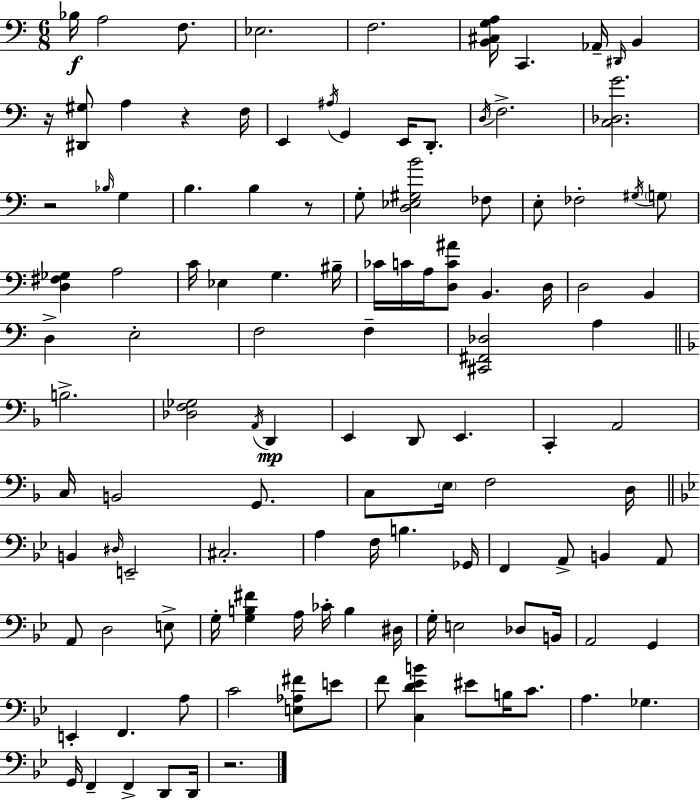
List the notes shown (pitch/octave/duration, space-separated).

Bb3/s A3/h F3/e. Eb3/h. F3/h. [B2,C#3,G3,A3]/s C2/q. Ab2/s {D#2/s} B2/q R/s [D#2,G#3]/e A3/q R/q F3/s E2/q {A#3/s} G2/q E2/s D2/e. {D3/s} F3/h. [C3,Db3,G4]/h. R/h {Bb3/s} G3/q B3/q. B3/q R/e G3/e [D3,Eb3,G#3,B4]/h Fb3/e E3/e Fb3/h {G#3/s} G3/e [D3,F#3,Gb3]/q A3/h C4/s Eb3/q G3/q. B#3/s Cb4/s C4/s A3/s [D3,C4,A#4]/e B2/q. D3/s D3/h B2/q D3/q E3/h F3/h F3/q [C#2,F#2,Db3]/h A3/q B3/h. [Db3,F3,Gb3]/h {A2/s} D2/q E2/q D2/e E2/q. C2/q A2/h C3/s B2/h G2/e. C3/e E3/s F3/h D3/s B2/q {D#3/s} E2/h C#3/h. A3/q F3/s B3/q. Gb2/s F2/q A2/e B2/q A2/e A2/e D3/h E3/e G3/s [G3,B3,F#4]/q A3/s Cb4/s B3/q D#3/s G3/s E3/h Db3/e B2/s A2/h G2/q E2/q F2/q. A3/e C4/h [E3,Ab3,F#4]/e E4/e F4/e [C3,D4,Eb4,B4]/q E#4/e B3/s C4/e. A3/q. Gb3/q. G2/s F2/q F2/q D2/e D2/s R/h.